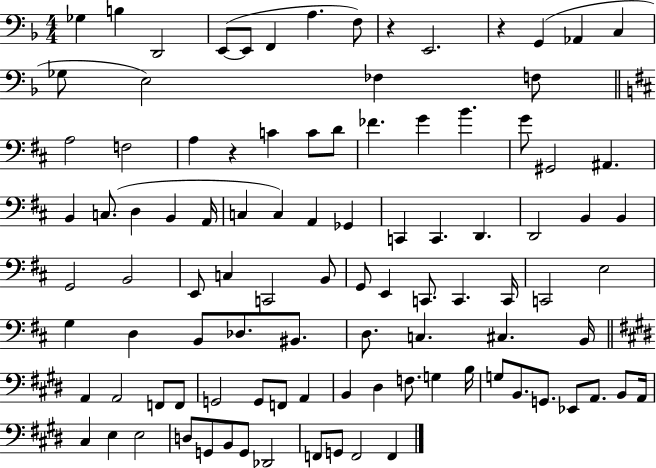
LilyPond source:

{
  \clef bass
  \numericTimeSignature
  \time 4/4
  \key f \major
  ges4 b4 d,2 | e,8~( e,8 f,4 a4. f8) | r4 e,2. | r4 g,4( aes,4 c4 | \break ges8 e2) fes4 f8 | \bar "||" \break \key d \major a2 f2 | a4 r4 c'4 c'8 d'8 | fes'4. g'4 b'4. | g'8 gis,2 ais,4. | \break b,4 c8.( d4 b,4 a,16 | c4 c4) a,4 ges,4 | c,4 c,4. d,4. | d,2 b,4 b,4 | \break g,2 b,2 | e,8 c4 c,2 b,8 | g,8 e,4 c,8. c,4. c,16 | c,2 e2 | \break g4 d4 b,8 des8. bis,8. | d8. c4. cis4. b,16 | \bar "||" \break \key e \major a,4 a,2 f,8 f,8 | g,2 g,8 f,8 a,4 | b,4 dis4 f8. g4 b16 | g8 b,8. g,8. ees,8 a,8. b,8 a,16 | \break cis4 e4 e2 | d8 g,8 b,8 g,8 des,2 | f,8 g,8 f,2 f,4 | \bar "|."
}